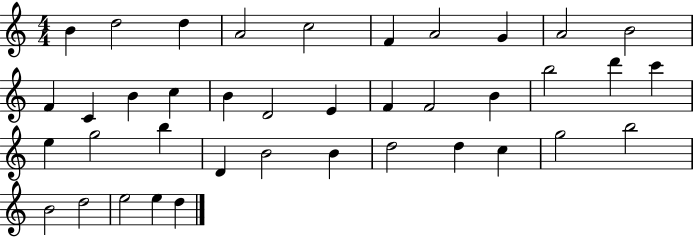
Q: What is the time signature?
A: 4/4